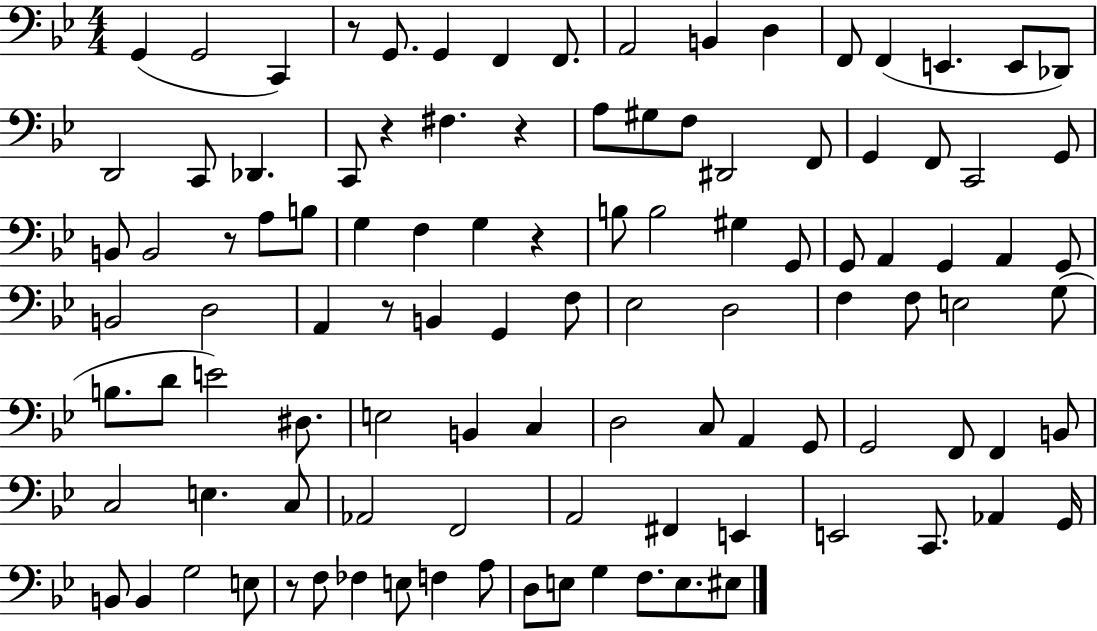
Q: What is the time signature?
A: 4/4